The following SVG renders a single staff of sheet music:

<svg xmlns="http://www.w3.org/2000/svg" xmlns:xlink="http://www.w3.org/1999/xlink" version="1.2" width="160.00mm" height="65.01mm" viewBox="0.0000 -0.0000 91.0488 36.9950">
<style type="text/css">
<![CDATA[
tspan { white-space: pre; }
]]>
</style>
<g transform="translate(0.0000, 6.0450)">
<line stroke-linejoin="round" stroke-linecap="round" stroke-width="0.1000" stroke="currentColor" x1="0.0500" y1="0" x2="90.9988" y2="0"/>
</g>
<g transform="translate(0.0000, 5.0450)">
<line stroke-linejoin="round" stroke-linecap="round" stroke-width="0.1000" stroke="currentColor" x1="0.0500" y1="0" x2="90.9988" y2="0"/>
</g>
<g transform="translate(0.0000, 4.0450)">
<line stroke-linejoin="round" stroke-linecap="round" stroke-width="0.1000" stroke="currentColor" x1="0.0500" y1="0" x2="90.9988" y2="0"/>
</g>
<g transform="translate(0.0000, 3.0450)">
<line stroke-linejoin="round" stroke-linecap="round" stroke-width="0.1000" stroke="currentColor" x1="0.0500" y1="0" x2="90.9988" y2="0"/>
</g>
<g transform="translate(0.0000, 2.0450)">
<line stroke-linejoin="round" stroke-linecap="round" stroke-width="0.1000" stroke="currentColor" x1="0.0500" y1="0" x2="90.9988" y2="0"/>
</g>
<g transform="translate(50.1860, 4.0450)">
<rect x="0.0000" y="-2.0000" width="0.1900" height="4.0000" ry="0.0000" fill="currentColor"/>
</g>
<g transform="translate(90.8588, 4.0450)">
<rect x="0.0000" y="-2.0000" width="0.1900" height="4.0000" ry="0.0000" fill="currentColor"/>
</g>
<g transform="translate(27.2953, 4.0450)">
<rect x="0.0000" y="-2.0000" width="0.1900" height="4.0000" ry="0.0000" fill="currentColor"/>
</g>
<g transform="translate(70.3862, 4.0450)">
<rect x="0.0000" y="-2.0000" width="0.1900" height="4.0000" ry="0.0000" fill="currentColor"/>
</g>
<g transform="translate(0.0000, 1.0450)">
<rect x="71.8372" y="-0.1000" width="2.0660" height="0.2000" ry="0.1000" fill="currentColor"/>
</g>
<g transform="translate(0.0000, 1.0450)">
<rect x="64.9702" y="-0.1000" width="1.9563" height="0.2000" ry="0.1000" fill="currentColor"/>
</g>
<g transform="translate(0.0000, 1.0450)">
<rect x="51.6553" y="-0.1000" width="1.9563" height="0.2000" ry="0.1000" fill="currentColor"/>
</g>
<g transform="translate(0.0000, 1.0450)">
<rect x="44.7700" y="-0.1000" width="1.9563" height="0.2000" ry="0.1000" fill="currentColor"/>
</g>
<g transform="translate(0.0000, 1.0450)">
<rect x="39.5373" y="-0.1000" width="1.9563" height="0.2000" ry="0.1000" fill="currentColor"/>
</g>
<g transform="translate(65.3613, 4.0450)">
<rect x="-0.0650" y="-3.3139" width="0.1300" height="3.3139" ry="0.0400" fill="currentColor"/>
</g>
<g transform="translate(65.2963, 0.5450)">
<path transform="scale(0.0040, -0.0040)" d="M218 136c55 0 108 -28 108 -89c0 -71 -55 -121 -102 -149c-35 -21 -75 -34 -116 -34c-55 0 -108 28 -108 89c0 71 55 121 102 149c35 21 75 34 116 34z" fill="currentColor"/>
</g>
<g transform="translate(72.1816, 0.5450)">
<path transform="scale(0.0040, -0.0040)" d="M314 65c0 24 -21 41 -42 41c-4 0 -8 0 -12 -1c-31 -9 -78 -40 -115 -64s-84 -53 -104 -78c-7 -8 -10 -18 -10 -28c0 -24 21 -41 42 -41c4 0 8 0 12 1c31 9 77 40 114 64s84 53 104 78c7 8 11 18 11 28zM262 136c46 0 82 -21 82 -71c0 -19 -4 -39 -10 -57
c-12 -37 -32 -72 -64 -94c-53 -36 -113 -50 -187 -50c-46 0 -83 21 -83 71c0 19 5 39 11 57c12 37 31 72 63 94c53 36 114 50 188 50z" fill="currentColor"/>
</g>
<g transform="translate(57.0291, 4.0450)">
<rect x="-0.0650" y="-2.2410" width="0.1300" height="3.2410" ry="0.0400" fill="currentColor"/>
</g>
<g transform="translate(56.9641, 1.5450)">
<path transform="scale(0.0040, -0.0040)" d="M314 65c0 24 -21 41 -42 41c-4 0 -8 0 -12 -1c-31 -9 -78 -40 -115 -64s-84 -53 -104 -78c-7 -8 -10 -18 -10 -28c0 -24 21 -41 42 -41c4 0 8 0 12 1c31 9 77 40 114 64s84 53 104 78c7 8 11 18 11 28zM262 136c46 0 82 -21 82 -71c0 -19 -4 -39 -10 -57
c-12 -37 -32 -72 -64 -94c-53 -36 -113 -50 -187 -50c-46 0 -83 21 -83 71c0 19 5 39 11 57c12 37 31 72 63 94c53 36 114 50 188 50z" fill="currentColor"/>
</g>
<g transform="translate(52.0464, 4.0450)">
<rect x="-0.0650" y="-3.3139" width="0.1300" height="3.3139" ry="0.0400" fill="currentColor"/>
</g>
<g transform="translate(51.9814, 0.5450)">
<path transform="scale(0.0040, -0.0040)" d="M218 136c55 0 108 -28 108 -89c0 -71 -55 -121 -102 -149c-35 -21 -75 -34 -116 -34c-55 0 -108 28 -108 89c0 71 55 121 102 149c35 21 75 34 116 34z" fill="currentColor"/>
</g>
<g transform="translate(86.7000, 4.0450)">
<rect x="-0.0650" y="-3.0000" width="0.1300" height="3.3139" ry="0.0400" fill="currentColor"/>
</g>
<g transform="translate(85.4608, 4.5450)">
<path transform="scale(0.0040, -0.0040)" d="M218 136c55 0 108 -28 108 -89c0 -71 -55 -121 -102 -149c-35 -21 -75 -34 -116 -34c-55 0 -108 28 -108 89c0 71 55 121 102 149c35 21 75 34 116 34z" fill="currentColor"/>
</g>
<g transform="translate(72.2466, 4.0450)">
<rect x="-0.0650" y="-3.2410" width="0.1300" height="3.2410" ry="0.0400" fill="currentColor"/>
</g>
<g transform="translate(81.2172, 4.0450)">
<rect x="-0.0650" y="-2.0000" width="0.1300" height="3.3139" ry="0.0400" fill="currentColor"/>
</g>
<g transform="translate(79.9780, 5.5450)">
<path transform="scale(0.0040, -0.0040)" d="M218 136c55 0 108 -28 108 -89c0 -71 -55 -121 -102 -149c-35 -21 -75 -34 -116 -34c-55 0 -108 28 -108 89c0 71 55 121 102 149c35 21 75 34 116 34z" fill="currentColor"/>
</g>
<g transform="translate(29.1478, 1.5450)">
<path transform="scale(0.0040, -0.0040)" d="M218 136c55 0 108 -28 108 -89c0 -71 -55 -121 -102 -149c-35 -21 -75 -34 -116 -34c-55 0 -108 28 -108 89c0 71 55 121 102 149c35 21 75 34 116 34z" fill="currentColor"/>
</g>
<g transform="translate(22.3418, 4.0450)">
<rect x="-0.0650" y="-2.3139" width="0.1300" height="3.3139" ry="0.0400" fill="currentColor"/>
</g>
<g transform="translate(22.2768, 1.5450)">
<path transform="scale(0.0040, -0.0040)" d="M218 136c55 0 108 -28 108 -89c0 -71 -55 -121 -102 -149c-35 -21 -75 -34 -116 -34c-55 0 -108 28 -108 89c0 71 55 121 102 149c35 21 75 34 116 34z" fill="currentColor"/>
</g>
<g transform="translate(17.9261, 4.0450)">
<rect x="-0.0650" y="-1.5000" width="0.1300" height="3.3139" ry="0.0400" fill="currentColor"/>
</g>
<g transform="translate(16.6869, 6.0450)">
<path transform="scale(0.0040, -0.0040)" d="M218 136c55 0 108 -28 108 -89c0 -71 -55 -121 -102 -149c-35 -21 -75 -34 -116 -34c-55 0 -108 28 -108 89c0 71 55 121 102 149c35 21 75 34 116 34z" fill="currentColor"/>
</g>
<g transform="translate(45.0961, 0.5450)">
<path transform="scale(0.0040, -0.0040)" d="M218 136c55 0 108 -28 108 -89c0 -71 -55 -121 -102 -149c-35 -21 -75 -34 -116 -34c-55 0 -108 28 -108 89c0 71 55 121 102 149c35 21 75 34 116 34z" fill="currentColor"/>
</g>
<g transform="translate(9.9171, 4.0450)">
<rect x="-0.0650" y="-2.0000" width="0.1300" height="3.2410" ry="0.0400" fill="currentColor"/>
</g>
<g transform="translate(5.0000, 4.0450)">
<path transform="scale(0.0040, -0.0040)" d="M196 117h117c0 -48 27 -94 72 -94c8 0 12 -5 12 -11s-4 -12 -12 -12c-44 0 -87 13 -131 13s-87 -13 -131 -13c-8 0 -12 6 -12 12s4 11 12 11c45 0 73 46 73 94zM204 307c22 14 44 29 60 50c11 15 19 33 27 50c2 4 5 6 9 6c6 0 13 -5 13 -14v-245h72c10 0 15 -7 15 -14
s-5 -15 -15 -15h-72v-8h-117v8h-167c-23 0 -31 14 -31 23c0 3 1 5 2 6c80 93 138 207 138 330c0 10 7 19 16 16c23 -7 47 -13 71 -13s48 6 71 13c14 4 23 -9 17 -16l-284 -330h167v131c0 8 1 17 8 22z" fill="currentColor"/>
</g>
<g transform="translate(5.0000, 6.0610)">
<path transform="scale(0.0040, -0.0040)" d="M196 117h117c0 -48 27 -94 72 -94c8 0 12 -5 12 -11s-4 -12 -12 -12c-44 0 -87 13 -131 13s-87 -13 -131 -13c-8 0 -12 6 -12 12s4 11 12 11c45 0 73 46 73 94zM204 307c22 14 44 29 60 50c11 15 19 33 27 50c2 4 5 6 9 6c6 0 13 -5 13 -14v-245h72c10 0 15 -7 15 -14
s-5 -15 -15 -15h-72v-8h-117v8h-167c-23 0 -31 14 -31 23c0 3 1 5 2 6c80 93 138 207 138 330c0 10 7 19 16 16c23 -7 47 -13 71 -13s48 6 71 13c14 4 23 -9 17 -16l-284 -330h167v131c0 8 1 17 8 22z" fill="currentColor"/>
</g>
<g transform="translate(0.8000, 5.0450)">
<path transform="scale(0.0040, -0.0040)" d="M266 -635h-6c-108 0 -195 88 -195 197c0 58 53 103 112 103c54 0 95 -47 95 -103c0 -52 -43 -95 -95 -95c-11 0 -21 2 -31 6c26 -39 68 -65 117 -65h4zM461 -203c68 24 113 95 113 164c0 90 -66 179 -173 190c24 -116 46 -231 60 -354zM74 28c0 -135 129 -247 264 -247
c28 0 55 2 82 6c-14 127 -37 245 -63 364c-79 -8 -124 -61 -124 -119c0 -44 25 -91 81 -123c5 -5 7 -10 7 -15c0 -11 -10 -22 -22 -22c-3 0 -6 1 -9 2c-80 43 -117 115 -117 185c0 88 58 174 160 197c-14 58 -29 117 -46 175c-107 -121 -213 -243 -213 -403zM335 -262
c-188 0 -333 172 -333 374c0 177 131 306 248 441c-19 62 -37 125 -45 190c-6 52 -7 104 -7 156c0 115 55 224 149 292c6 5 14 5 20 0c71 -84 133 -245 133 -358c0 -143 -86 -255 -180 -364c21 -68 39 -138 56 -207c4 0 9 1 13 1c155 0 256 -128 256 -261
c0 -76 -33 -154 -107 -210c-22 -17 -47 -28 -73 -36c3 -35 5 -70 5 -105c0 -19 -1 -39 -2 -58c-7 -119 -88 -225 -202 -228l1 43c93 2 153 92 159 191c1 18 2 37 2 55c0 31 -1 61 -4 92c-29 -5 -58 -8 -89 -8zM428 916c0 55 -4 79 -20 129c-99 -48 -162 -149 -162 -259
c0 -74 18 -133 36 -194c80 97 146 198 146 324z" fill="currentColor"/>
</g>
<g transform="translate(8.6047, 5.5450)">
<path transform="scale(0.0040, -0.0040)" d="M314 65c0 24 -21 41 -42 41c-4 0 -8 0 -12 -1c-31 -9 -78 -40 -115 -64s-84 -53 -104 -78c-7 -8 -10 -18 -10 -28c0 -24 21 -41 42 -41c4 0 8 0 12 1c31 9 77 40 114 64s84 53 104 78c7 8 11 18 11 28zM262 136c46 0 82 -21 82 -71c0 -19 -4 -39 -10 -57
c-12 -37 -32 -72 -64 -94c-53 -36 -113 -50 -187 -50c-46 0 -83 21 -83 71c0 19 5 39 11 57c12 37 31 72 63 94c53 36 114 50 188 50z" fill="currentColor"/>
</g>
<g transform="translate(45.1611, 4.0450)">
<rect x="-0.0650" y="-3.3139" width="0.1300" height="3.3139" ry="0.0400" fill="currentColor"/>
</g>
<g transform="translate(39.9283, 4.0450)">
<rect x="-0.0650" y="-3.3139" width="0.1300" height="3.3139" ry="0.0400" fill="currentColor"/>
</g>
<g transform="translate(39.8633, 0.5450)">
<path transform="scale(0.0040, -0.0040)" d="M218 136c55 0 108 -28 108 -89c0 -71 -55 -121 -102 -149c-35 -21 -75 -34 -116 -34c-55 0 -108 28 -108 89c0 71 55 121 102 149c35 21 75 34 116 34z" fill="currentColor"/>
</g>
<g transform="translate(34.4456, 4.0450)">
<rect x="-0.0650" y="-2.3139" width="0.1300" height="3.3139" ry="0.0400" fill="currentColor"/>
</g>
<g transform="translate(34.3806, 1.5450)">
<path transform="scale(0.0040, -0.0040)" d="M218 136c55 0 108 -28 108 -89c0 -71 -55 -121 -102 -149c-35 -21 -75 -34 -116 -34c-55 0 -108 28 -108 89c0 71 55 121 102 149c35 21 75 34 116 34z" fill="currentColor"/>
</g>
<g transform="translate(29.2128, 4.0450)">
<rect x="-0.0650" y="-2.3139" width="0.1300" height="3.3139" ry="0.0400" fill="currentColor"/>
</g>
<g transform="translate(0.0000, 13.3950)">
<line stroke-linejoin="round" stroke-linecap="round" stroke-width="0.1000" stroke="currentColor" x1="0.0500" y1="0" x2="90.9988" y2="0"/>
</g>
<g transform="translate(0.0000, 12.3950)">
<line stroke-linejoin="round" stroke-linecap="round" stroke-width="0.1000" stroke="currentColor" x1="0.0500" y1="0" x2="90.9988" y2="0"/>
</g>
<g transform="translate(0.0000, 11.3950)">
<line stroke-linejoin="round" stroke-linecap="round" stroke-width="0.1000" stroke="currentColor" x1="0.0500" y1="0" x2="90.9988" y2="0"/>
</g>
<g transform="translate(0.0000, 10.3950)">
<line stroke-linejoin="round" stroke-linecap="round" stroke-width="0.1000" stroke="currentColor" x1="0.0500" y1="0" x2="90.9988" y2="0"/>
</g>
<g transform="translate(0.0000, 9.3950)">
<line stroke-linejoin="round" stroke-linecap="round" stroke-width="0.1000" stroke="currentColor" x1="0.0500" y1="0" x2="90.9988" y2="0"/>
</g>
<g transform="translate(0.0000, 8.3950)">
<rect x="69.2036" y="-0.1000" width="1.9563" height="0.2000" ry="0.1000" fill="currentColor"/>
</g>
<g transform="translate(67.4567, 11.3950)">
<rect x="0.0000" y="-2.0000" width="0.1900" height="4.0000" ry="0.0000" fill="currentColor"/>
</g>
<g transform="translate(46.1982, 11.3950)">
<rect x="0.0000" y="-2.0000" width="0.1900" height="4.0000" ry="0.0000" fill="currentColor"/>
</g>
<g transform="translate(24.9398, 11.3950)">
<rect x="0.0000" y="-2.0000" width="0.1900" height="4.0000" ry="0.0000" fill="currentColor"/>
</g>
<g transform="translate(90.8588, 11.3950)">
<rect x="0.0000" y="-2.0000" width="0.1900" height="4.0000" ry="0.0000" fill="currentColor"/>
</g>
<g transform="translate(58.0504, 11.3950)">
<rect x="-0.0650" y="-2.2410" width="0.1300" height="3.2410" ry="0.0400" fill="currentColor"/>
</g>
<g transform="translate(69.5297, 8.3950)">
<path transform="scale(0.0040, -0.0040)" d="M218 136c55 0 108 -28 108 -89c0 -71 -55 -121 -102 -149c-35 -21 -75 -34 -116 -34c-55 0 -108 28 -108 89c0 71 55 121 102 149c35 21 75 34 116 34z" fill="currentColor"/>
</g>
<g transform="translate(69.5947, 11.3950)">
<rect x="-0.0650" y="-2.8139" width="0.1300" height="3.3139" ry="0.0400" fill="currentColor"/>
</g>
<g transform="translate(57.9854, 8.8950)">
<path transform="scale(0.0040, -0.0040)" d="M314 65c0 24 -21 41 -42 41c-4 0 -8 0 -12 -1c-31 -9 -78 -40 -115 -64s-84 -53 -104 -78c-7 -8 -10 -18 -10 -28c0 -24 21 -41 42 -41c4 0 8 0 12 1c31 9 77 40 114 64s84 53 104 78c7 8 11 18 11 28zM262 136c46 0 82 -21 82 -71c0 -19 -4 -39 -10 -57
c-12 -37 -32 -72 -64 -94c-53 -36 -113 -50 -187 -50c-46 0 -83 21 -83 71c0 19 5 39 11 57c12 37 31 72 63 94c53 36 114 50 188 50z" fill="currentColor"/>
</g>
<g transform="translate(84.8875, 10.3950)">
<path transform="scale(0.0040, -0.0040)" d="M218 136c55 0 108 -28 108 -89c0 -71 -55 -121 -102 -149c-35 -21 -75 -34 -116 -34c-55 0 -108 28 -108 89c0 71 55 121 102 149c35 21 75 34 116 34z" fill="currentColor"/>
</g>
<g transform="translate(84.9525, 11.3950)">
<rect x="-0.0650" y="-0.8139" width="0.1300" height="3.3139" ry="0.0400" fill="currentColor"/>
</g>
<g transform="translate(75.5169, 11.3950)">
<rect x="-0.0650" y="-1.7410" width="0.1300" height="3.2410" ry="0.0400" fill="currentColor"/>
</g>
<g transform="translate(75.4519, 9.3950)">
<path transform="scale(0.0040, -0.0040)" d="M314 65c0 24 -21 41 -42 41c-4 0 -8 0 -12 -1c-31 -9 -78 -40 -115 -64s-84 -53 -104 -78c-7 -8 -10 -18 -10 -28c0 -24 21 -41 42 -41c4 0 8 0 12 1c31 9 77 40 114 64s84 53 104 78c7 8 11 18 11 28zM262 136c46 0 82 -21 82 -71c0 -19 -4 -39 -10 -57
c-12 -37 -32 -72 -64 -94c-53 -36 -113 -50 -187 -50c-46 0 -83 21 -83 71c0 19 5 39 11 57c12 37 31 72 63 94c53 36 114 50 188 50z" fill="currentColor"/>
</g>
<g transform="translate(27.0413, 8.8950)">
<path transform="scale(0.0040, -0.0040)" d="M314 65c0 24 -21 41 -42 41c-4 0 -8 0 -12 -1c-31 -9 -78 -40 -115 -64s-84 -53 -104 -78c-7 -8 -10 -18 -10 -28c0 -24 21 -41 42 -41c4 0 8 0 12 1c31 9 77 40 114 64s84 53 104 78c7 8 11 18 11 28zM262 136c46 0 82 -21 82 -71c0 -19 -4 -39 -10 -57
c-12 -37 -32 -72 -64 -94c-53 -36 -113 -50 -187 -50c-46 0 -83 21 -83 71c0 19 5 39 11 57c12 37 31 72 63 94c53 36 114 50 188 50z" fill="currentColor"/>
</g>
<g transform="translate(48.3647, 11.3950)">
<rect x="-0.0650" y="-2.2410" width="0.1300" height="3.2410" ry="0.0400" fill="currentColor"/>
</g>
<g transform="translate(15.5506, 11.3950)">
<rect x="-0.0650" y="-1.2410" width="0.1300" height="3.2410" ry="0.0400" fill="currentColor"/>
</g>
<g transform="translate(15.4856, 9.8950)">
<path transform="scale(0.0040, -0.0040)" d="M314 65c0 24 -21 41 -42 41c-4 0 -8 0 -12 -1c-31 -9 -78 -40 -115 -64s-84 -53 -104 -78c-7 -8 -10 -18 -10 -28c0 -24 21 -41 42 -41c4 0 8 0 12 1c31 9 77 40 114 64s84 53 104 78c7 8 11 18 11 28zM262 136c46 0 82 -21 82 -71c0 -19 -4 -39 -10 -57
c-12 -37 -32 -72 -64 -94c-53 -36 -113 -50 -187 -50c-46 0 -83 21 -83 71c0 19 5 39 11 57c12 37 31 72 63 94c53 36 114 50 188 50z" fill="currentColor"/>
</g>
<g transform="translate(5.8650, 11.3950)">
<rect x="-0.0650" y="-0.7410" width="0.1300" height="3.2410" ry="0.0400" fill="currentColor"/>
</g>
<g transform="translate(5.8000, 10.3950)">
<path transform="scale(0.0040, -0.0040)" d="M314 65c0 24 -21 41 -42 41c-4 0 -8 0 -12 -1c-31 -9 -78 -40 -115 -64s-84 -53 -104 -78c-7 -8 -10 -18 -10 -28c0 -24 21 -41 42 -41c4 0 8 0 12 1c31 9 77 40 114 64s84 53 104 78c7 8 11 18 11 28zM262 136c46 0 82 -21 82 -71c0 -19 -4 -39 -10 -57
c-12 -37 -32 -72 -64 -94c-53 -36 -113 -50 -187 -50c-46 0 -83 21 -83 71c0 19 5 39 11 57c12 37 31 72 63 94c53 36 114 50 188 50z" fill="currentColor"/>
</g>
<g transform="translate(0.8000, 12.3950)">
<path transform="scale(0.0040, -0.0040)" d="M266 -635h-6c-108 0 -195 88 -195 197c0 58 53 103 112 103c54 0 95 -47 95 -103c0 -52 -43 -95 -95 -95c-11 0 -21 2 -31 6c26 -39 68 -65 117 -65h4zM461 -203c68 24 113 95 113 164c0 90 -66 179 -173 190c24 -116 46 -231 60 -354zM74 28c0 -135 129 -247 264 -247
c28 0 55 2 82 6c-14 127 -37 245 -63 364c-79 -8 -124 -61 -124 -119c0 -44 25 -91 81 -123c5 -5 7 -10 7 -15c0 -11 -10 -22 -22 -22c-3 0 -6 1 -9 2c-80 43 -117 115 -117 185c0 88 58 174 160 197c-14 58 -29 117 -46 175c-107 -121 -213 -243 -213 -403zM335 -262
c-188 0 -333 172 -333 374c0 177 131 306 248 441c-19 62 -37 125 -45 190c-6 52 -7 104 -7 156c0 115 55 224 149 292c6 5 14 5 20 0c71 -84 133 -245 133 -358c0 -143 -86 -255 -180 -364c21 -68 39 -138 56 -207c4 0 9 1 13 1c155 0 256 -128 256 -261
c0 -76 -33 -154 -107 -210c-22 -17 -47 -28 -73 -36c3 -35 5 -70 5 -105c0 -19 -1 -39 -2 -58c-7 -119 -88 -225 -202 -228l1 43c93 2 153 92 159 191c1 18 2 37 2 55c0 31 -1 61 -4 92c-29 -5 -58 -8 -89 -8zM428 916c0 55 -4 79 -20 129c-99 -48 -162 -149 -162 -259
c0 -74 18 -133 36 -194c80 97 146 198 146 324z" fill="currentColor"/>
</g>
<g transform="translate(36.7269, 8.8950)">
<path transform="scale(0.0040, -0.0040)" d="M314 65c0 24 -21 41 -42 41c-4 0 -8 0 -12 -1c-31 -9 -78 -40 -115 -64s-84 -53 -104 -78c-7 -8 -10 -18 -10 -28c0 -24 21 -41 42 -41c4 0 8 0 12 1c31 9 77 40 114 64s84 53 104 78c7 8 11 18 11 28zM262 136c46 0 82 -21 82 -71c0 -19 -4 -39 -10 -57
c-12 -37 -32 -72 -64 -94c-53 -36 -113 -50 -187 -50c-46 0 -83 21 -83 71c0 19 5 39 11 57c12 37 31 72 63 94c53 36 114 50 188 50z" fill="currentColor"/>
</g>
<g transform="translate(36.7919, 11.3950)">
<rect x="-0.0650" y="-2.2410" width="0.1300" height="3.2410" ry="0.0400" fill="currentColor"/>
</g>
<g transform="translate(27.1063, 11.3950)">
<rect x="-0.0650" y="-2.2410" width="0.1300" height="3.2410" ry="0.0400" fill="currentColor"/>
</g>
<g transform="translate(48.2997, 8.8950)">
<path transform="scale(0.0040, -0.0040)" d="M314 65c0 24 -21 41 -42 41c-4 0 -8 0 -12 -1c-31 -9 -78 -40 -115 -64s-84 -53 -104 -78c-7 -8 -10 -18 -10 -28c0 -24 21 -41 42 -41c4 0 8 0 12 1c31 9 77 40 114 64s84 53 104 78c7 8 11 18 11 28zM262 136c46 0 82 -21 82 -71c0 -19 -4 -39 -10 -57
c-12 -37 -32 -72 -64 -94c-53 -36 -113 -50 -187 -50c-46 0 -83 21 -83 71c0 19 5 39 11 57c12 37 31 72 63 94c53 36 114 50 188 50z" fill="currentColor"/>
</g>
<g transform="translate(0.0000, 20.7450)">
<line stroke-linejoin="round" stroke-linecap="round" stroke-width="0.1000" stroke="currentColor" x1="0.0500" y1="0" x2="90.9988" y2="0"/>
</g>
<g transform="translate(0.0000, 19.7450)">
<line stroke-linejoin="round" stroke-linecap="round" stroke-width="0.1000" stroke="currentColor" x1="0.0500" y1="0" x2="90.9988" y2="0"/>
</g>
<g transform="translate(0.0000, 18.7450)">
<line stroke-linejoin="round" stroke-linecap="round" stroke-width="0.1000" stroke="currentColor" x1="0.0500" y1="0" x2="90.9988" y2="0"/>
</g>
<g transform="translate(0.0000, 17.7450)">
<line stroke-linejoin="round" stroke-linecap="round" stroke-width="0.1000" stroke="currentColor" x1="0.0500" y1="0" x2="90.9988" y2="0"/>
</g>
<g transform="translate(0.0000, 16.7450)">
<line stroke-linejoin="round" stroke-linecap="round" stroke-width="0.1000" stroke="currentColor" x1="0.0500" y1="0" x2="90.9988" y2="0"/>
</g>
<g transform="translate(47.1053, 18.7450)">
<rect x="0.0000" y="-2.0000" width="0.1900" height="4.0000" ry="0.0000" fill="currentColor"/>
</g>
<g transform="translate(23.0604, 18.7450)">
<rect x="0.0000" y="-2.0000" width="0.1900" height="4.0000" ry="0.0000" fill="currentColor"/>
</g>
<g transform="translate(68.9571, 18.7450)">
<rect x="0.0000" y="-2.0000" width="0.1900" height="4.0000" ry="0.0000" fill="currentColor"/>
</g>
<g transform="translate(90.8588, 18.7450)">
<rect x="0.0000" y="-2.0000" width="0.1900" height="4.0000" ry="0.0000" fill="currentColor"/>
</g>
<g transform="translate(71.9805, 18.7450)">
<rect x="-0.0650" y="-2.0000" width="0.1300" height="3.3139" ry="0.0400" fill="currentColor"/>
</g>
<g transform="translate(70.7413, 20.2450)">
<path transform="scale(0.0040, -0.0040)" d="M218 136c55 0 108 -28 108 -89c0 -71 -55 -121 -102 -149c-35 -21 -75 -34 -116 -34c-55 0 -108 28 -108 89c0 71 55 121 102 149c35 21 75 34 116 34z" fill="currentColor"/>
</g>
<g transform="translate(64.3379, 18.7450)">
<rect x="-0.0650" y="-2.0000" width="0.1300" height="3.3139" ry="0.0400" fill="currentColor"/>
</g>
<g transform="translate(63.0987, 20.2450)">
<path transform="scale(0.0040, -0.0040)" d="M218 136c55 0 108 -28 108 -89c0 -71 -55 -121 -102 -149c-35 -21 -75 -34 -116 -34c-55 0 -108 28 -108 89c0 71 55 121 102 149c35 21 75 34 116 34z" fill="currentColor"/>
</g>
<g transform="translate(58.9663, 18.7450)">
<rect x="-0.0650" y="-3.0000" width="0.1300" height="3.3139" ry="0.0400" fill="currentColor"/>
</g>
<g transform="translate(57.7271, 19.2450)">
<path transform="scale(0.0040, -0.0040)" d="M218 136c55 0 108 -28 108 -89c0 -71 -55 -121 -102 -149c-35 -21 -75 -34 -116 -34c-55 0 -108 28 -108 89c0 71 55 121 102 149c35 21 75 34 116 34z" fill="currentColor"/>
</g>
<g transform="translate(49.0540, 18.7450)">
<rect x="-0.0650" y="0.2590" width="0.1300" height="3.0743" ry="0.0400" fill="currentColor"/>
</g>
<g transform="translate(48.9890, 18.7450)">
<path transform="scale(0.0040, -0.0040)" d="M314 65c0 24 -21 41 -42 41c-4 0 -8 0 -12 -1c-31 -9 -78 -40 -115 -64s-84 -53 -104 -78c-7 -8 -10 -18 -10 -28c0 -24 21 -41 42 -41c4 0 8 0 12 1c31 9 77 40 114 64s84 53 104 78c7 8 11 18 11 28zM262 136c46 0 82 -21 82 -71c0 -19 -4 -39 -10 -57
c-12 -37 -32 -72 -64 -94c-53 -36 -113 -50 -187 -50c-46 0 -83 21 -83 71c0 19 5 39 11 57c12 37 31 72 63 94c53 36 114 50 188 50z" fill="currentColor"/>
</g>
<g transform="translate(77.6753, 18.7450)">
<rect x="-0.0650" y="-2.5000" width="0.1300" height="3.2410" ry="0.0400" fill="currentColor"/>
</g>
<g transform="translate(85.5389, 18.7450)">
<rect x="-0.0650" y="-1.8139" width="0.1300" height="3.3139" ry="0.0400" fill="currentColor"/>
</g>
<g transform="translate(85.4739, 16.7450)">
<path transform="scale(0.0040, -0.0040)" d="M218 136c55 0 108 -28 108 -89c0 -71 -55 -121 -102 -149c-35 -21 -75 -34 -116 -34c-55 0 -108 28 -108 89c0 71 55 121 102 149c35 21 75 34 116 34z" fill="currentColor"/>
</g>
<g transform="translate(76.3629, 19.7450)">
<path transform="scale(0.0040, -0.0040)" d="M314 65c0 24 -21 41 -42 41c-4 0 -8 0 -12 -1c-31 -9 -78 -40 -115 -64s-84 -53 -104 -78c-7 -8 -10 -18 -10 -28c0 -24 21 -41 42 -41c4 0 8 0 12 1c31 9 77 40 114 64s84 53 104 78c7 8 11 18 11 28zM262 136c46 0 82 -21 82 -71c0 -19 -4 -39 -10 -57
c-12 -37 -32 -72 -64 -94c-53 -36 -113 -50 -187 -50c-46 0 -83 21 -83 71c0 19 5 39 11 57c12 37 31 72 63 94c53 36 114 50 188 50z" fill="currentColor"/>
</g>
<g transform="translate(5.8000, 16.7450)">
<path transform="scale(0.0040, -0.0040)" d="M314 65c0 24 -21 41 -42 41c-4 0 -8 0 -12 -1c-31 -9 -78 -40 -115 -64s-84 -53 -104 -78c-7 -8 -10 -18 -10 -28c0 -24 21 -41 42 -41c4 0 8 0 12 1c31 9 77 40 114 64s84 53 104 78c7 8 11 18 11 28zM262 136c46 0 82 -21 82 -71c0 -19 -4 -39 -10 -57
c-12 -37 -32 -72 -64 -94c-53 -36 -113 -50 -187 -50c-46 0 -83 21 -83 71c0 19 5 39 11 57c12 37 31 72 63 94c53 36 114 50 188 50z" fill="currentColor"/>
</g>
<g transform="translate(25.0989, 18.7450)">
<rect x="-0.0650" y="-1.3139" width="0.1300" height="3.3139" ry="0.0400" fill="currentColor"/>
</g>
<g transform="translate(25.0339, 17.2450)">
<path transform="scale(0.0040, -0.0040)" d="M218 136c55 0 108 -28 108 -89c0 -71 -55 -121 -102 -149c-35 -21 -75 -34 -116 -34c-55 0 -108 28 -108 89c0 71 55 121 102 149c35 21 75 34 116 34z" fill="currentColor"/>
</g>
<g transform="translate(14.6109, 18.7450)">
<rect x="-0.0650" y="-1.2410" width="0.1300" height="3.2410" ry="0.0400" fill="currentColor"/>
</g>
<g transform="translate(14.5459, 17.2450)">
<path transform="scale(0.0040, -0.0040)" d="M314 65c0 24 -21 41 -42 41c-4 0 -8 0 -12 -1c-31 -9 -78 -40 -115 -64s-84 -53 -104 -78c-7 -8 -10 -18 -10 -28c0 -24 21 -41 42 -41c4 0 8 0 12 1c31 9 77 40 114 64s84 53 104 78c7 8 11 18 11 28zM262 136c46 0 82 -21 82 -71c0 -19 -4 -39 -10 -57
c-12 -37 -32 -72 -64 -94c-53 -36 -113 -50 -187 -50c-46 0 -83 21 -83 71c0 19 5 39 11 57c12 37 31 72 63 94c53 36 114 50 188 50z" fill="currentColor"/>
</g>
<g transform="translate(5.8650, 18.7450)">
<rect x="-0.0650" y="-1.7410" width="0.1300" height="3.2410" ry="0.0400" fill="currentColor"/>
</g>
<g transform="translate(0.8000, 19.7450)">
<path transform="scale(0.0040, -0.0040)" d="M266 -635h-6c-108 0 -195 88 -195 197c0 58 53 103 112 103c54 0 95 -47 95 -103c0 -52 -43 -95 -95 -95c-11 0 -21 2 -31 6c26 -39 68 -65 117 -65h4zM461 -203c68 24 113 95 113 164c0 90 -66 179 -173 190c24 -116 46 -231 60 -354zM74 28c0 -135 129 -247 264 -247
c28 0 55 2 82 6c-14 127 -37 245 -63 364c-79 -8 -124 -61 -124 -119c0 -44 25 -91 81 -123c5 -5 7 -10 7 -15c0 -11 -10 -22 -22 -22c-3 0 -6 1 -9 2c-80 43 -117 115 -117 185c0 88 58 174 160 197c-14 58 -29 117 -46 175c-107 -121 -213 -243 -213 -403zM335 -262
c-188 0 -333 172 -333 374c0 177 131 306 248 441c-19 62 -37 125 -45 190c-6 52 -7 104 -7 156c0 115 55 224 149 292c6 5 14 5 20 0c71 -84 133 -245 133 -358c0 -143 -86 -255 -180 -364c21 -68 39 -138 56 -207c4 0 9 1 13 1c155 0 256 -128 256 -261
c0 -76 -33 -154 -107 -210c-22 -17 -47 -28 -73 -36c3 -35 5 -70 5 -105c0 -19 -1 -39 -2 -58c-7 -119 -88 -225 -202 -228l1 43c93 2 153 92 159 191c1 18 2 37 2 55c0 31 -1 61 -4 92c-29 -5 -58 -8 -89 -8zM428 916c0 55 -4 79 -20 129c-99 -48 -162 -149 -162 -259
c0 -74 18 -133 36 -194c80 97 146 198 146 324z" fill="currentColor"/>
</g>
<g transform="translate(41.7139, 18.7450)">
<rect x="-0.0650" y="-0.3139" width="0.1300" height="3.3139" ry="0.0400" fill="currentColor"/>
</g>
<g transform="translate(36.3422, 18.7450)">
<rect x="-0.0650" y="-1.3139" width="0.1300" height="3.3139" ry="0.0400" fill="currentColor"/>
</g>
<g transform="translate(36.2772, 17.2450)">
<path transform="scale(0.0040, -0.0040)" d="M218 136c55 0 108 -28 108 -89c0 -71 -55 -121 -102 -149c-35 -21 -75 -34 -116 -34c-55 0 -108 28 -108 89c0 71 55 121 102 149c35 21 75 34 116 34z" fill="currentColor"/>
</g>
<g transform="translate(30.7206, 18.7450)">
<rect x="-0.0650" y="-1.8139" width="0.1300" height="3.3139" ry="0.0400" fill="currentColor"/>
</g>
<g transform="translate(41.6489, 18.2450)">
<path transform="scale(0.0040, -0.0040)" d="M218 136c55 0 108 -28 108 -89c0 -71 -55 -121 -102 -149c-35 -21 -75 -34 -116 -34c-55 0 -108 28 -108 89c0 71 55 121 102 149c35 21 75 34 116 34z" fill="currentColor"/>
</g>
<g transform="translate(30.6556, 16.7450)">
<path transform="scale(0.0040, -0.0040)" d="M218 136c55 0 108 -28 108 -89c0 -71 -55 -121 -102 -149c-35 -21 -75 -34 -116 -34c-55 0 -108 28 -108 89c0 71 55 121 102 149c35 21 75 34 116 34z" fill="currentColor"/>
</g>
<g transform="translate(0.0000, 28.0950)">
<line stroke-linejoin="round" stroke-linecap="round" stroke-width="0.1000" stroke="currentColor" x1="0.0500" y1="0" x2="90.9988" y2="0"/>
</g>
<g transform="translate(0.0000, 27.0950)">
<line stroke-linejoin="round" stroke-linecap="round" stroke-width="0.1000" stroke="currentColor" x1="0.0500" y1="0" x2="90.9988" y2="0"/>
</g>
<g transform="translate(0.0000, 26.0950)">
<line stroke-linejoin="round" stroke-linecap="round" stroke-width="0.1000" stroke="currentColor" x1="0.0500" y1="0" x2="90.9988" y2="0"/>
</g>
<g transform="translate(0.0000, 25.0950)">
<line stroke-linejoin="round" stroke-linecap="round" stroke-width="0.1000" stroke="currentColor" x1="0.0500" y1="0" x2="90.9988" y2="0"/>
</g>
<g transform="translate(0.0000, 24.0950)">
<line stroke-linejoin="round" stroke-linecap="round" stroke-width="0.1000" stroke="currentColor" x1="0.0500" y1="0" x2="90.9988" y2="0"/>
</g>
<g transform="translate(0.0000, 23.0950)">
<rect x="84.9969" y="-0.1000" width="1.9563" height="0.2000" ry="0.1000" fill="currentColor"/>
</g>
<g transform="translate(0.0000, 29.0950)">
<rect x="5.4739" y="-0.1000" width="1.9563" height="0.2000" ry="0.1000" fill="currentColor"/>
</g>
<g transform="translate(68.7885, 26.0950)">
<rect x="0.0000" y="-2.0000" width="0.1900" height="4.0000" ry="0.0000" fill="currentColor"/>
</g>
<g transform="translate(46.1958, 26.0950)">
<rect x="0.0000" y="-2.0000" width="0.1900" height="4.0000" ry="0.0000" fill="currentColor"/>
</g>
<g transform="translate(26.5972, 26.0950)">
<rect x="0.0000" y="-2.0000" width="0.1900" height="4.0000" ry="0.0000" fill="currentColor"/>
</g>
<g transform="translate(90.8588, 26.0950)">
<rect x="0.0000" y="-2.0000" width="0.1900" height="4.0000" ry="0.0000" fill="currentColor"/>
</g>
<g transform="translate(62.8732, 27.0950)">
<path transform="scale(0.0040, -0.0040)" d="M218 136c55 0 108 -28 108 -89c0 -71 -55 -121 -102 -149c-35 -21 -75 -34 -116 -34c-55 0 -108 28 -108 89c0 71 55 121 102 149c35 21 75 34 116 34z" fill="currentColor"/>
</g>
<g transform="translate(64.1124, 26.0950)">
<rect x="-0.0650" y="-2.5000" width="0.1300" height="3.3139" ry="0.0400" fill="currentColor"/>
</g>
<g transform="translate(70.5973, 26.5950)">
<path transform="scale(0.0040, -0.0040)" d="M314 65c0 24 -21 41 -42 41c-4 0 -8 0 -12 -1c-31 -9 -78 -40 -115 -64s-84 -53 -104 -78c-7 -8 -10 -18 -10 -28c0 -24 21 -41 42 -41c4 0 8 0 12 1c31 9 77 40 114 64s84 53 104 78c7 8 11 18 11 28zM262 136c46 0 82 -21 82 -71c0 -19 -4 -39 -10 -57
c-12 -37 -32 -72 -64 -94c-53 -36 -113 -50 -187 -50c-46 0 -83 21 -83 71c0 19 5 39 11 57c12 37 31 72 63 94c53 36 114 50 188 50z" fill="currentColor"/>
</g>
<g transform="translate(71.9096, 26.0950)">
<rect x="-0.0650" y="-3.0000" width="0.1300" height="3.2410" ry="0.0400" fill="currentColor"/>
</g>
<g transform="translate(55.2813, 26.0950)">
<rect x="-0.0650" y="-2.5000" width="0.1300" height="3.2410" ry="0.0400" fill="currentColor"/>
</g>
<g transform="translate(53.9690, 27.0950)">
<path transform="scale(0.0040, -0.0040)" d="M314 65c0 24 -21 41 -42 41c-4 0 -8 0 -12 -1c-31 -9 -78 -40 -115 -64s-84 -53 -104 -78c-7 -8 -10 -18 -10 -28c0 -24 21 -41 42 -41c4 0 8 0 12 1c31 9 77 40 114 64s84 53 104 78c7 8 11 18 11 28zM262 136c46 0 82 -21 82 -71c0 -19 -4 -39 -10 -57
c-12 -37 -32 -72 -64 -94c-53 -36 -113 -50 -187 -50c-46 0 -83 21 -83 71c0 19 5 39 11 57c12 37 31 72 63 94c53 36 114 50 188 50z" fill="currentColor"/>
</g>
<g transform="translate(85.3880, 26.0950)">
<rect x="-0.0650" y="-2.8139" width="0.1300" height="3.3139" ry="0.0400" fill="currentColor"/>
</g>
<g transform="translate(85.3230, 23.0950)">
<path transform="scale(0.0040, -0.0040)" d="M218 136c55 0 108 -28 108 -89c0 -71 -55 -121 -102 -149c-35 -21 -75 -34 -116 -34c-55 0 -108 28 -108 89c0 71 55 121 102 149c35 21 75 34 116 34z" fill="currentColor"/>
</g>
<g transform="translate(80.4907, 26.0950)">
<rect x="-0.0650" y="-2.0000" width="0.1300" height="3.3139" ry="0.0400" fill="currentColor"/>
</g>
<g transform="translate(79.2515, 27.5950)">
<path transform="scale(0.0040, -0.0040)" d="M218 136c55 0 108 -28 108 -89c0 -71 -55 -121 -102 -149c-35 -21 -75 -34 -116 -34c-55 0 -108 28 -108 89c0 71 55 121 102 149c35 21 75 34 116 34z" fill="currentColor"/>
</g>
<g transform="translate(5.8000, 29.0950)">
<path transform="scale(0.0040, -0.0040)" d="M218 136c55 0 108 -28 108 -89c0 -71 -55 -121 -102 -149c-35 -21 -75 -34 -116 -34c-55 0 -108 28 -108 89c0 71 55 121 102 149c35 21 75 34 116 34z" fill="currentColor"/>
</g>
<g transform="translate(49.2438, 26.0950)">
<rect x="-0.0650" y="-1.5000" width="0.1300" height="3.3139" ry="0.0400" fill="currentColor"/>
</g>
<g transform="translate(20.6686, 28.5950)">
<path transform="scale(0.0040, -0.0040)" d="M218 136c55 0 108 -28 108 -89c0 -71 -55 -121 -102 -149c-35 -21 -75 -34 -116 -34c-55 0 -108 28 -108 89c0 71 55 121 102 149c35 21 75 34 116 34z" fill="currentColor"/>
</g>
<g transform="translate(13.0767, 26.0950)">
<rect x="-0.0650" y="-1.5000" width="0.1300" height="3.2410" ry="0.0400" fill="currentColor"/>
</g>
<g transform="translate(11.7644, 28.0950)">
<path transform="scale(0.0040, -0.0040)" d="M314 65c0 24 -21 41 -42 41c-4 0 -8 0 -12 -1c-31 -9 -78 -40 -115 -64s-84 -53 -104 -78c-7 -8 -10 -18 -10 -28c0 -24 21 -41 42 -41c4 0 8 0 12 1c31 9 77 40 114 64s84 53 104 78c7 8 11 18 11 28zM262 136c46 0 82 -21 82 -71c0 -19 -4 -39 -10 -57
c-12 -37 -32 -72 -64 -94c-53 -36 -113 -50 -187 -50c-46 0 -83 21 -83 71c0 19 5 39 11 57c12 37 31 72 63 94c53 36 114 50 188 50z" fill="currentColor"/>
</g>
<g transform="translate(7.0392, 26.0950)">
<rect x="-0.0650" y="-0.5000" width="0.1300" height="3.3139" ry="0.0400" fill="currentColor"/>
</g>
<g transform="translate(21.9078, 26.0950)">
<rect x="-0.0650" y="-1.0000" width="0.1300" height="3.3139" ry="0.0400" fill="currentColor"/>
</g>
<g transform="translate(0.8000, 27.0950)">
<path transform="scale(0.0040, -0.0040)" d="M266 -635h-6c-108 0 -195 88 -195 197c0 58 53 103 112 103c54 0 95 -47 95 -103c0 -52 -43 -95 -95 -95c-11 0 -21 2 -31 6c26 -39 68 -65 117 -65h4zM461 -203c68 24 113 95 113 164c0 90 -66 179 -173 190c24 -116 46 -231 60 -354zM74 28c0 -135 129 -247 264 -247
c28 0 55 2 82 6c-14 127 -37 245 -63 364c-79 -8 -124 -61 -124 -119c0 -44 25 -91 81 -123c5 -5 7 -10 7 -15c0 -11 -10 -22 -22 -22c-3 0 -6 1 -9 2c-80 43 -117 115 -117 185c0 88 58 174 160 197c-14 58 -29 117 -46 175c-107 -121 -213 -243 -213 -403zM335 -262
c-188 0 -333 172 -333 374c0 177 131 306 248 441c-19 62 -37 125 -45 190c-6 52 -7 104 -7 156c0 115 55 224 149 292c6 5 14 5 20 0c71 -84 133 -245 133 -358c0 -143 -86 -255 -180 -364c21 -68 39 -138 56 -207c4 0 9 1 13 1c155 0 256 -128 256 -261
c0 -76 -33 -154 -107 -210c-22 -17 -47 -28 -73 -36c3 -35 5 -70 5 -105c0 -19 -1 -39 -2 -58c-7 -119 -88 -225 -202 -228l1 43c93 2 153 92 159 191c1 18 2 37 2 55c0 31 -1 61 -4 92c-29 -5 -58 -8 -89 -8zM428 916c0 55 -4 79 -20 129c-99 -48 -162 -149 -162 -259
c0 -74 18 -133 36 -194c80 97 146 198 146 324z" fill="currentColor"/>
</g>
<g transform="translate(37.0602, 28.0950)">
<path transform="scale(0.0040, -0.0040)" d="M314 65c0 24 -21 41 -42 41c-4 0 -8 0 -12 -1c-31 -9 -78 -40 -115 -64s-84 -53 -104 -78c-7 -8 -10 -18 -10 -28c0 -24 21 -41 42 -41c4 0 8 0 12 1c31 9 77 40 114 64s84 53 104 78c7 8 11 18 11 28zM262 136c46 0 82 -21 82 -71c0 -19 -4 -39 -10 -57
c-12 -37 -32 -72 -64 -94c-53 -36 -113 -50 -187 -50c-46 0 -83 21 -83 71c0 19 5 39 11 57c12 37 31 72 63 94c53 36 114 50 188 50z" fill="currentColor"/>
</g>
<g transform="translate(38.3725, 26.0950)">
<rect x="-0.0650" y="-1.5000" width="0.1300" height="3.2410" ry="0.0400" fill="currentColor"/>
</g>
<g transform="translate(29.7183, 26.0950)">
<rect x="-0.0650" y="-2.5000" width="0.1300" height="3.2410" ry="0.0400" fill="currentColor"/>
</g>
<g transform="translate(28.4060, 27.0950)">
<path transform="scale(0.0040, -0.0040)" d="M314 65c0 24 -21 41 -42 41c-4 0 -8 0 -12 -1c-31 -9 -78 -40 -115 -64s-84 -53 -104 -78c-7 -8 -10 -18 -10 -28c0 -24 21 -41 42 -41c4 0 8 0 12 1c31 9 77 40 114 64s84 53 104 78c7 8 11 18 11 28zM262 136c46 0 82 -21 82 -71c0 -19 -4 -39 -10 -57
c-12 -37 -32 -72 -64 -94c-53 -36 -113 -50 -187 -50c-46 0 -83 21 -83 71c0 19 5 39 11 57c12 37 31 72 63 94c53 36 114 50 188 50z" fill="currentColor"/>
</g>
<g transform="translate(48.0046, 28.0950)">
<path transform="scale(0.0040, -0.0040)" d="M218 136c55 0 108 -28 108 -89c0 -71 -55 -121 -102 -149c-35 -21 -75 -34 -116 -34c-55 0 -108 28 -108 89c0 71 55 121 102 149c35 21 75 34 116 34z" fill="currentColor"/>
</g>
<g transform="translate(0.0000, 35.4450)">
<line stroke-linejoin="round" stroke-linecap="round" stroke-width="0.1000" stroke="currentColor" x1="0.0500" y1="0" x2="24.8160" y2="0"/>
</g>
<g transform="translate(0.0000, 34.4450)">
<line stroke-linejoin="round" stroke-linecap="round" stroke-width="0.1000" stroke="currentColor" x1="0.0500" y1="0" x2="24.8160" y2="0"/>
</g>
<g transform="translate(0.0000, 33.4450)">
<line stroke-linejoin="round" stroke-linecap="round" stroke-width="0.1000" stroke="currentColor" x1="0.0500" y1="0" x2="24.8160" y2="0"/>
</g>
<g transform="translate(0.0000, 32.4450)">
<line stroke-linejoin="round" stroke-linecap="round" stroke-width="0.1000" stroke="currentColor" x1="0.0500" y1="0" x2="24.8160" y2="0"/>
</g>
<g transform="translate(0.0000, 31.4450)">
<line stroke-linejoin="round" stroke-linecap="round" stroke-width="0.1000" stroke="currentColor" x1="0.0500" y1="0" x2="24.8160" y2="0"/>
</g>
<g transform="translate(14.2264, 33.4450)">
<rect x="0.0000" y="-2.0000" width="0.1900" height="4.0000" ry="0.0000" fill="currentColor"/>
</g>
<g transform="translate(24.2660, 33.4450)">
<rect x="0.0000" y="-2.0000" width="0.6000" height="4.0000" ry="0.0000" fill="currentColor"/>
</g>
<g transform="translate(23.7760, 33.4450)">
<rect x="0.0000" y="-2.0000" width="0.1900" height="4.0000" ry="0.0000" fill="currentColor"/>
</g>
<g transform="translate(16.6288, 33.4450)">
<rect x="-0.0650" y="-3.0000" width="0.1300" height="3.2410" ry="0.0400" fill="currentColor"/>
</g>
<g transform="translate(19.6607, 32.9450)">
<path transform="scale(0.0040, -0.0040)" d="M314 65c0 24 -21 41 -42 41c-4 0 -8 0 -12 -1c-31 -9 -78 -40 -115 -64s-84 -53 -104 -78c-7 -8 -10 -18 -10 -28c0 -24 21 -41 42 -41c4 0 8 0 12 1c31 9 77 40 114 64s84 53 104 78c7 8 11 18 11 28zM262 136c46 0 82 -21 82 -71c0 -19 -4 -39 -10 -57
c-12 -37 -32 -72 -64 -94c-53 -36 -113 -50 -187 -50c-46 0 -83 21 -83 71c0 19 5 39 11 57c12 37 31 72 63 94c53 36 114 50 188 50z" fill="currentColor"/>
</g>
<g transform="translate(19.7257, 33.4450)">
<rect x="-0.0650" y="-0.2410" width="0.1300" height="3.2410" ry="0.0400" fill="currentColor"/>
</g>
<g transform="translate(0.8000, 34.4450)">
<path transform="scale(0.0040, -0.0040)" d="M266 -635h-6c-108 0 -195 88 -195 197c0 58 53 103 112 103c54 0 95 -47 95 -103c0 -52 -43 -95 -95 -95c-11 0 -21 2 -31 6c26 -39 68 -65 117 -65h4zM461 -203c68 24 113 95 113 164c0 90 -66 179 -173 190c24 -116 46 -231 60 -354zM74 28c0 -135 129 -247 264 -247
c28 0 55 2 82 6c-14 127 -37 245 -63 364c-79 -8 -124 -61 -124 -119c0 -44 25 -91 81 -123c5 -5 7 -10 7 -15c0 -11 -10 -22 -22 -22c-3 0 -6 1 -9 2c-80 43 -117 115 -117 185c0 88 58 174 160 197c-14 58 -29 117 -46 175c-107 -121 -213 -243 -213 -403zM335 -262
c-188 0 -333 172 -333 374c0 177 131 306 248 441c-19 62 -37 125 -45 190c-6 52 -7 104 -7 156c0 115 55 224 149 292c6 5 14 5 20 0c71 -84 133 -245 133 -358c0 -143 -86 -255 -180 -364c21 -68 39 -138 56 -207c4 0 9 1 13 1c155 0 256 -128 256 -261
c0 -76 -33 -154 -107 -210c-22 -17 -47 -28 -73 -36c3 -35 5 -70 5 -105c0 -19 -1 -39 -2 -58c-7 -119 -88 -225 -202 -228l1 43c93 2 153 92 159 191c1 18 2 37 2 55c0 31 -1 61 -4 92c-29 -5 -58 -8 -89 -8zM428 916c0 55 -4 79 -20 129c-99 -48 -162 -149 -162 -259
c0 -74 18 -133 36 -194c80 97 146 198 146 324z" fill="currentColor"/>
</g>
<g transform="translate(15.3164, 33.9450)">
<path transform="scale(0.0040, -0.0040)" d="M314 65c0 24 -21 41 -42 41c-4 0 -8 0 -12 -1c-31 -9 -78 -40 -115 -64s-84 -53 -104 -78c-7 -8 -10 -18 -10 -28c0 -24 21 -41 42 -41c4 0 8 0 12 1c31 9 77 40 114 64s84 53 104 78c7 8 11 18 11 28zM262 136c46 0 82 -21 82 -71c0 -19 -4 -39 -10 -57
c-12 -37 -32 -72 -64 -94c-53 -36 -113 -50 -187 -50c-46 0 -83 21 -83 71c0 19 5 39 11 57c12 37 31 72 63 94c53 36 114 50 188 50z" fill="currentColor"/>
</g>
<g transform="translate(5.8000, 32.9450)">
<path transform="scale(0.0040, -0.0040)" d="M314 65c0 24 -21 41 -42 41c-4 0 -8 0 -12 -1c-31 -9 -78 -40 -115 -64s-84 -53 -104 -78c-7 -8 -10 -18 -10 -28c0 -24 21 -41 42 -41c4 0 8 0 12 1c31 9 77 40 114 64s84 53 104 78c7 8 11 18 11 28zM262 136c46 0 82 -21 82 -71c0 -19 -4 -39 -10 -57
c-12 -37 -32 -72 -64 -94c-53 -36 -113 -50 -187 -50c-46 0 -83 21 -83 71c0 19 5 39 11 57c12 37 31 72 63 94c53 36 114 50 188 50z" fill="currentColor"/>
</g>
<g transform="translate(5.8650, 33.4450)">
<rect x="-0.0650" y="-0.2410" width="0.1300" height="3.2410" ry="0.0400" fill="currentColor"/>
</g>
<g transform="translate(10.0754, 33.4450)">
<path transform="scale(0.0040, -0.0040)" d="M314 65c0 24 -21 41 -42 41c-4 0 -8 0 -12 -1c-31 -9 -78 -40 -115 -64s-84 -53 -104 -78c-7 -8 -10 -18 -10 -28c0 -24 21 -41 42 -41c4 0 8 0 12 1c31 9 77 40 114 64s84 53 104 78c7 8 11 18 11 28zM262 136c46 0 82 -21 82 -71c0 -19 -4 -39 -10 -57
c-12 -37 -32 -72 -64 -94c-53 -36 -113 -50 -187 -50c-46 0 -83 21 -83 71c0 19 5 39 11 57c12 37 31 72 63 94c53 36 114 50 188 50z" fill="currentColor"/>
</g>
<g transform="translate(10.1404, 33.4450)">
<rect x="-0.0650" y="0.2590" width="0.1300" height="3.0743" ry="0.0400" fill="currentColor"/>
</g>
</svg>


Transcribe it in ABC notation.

X:1
T:
M:4/4
L:1/8
K:C
F4 E2 g2 | g2 g2 b2 b2 | b2 g4 b2 | b4 F2 A2 |
d4 e4 | g4 g4 | g4 g4 | a2 f4 d2 |
f4 e4 | e2 f2 e2 c2 | B4 A2 F2 | F2 G4 f2 |
C2 E4 D2 | G4 E4 | E2 G4 G2 | A4 F2 a2 |
c4 B4 | A4 c4 |]